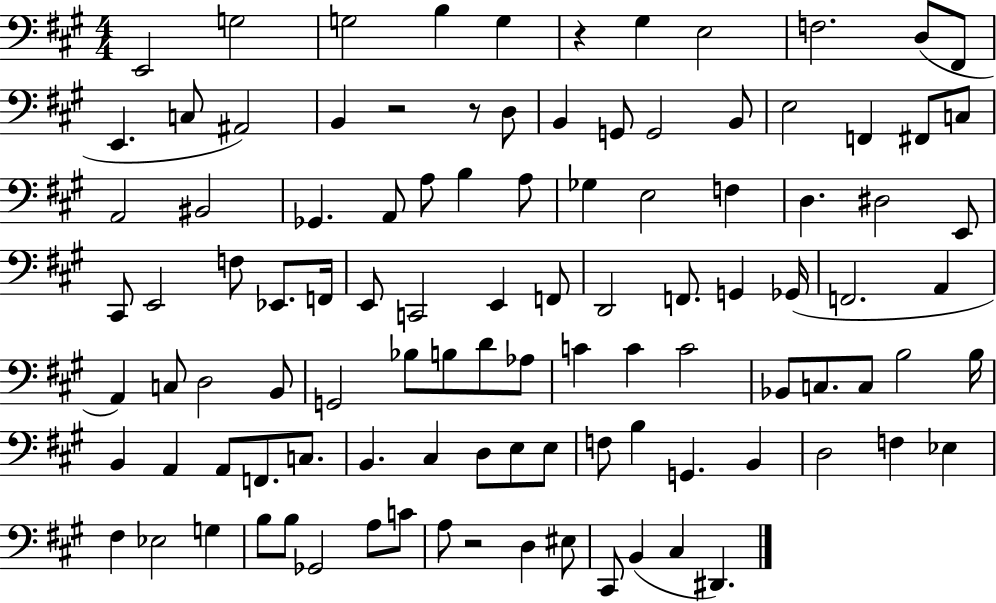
X:1
T:
M:4/4
L:1/8
K:A clef=bass
E,,4 =G,4 | =G,4 B,2 =G,2 | z2 G,2 E,4 | =F,6 (D, ^F,, |
E,,3 =C, ^A,,4) | B,,2 z4 z D, | B,,2 =G,, =G,,4 B,, | E,4 =F,,2 ^F,, =C, |
A,,4 ^B,,4 | _G,,3 A,, A, B,2 A, | _G,2 E,4 =F,2 | D,3 ^D,4 E,, |
C,, E,,4 =F, _E,,3/2 =F,,/2 | E,, =C,,4 E,,2 =F,, | D,,4 =F,,3/2 =G,,2 (_G,,/2 | =F,,6 A,,2 |
A,,2) =C, D,4 B,, | =G,,4 _B, =B, D _A, | =C2 =C2 =C4 | _B,, =C,3/2 =C, =B,4 =B,/2 |
B,,2 A,,2 A,, =F,,3/2 =C,3/2 | B,,3 C,2 D, E, E, | =F, B,2 =G,,3 B,,2 | D,4 =F,2 _E,2 |
F,2 _E,4 =G,2 | B, B, _G,,4 A, =C | A, z4 D,2 ^E, | C,, (B,,2 C,2 ^D,,3) |]